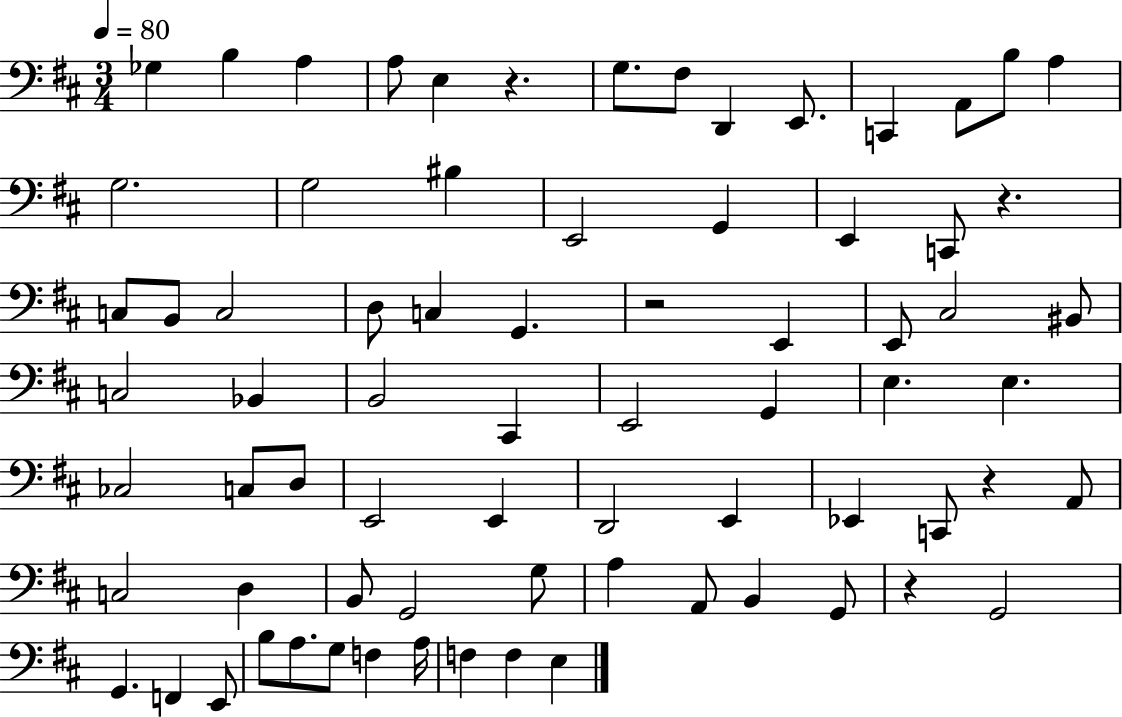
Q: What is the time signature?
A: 3/4